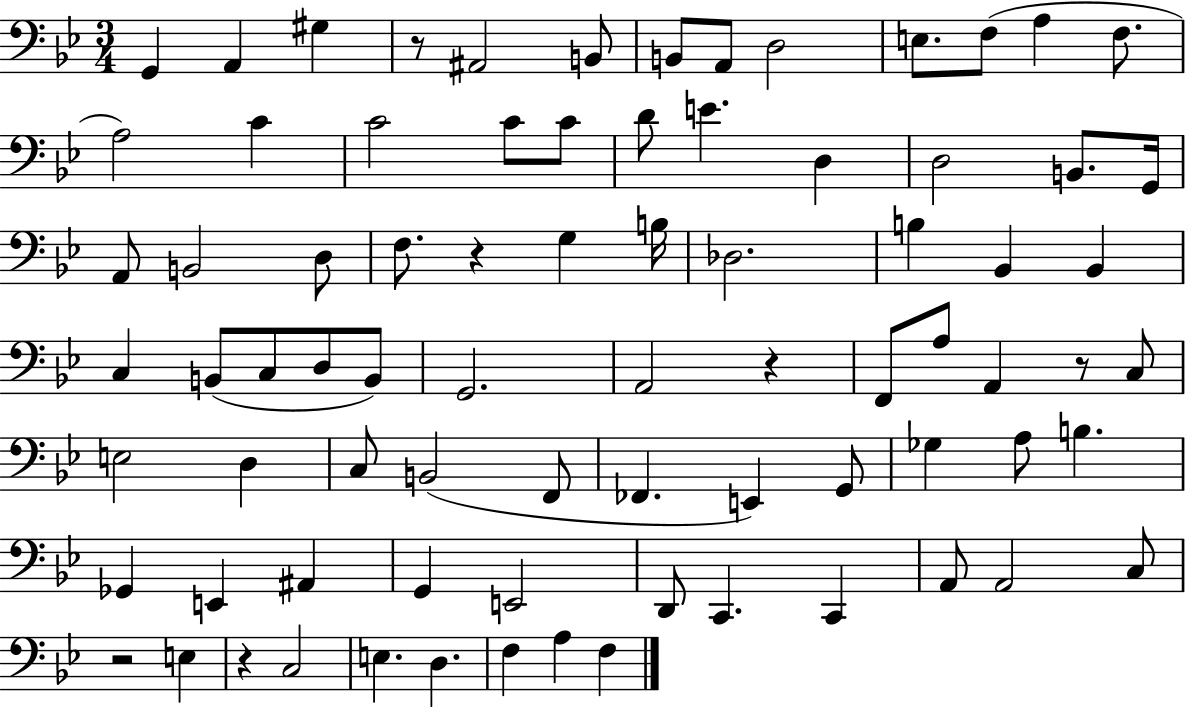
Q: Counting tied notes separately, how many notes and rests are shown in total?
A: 79